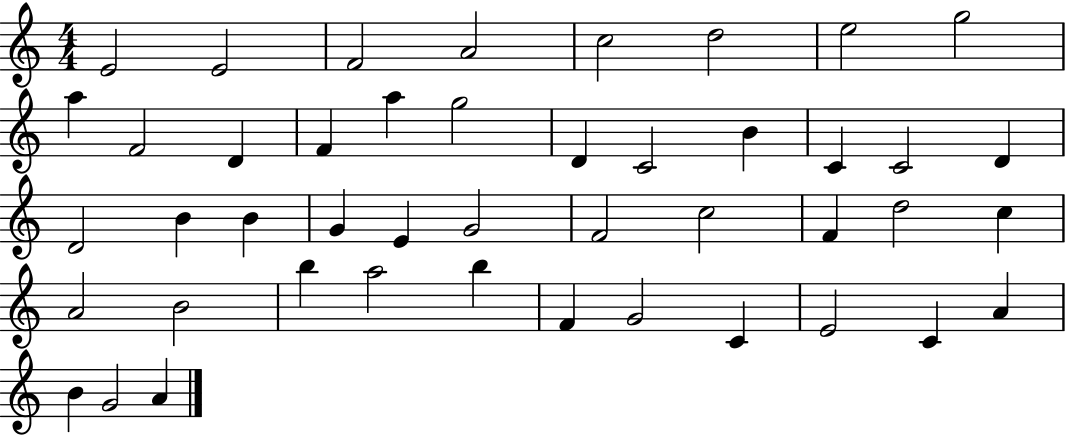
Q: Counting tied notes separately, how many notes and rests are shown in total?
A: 45